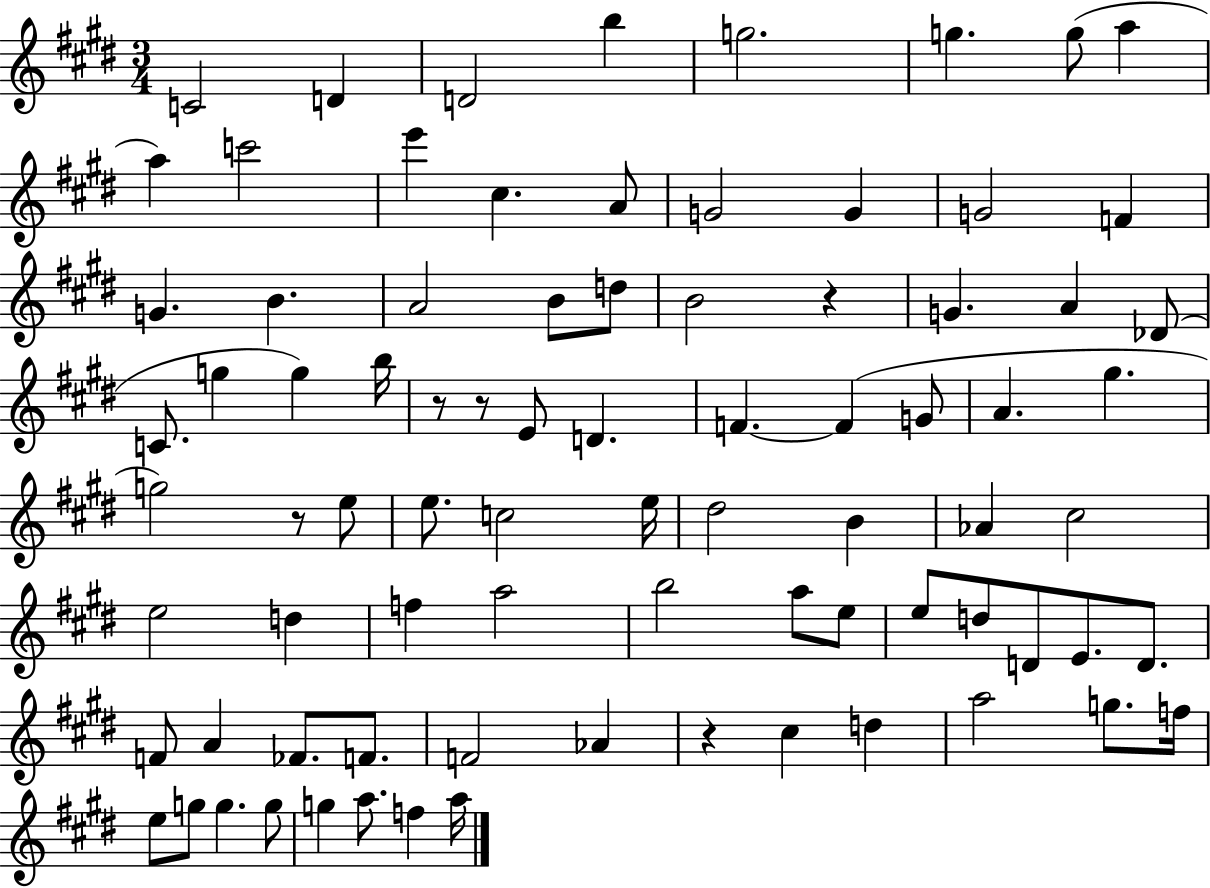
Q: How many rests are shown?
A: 5